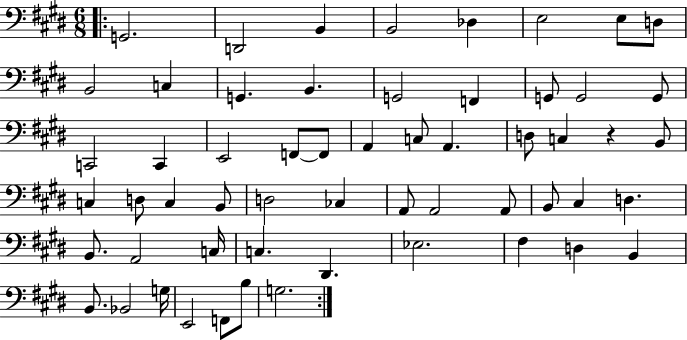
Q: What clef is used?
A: bass